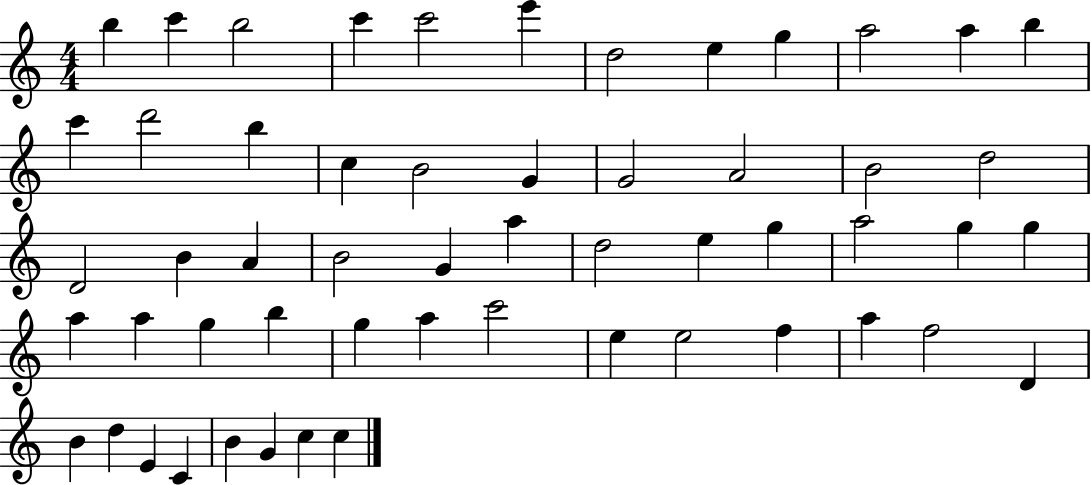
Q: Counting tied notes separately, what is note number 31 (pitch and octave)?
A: G5